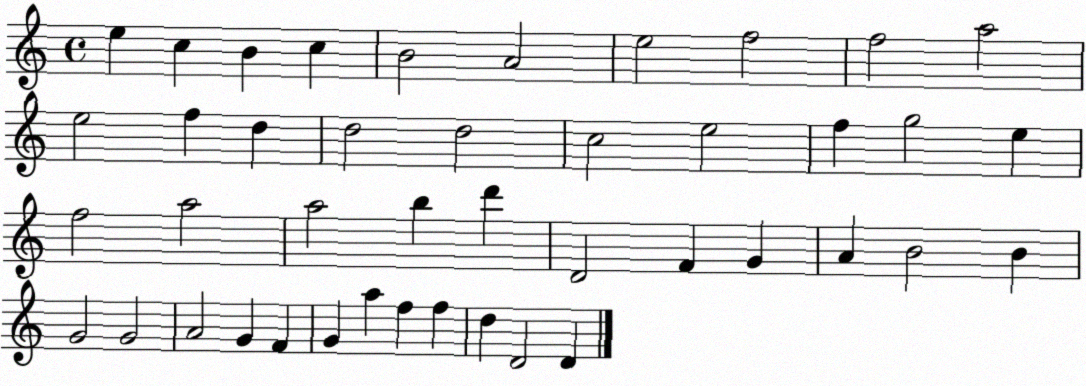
X:1
T:
M:C
L:1/8
K:C
e2 c2 B2 c2 | B4 A4 | e4 f4 | f4 a4 |
e4 f2 d2 | d4 d4 | c4 e4 | f2 g4 e2 |
f4 a4 | a4 b2 d'2 | D4 F2 G2 | A2 B4 B2 |
G4 G4 | A4 G2 F2 | G2 a2 f2 f2 | d2 D4 D2 |]